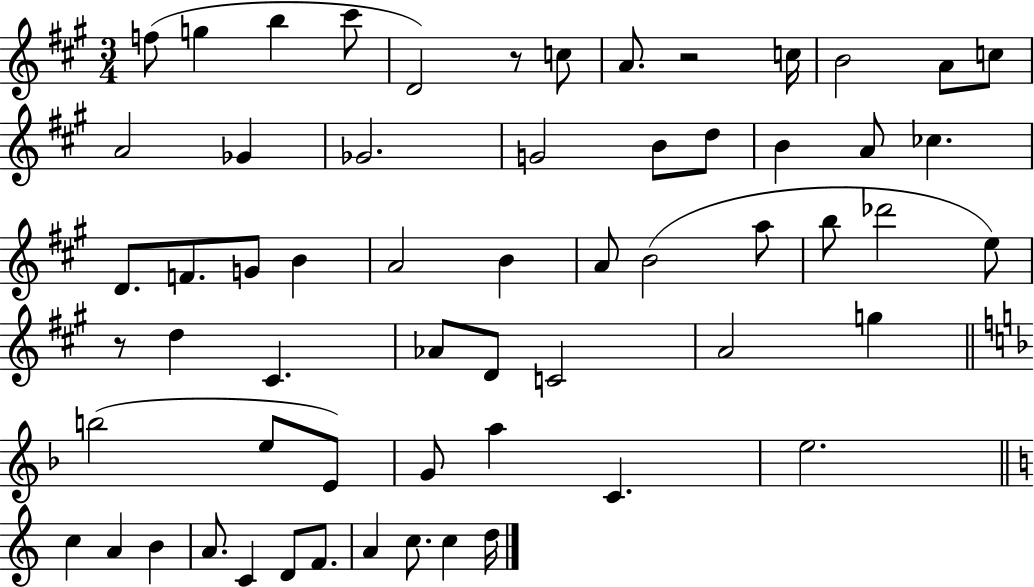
{
  \clef treble
  \numericTimeSignature
  \time 3/4
  \key a \major
  f''8( g''4 b''4 cis'''8 | d'2) r8 c''8 | a'8. r2 c''16 | b'2 a'8 c''8 | \break a'2 ges'4 | ges'2. | g'2 b'8 d''8 | b'4 a'8 ces''4. | \break d'8. f'8. g'8 b'4 | a'2 b'4 | a'8 b'2( a''8 | b''8 des'''2 e''8) | \break r8 d''4 cis'4. | aes'8 d'8 c'2 | a'2 g''4 | \bar "||" \break \key f \major b''2( e''8 e'8) | g'8 a''4 c'4. | e''2. | \bar "||" \break \key c \major c''4 a'4 b'4 | a'8. c'4 d'8 f'8. | a'4 c''8. c''4 d''16 | \bar "|."
}